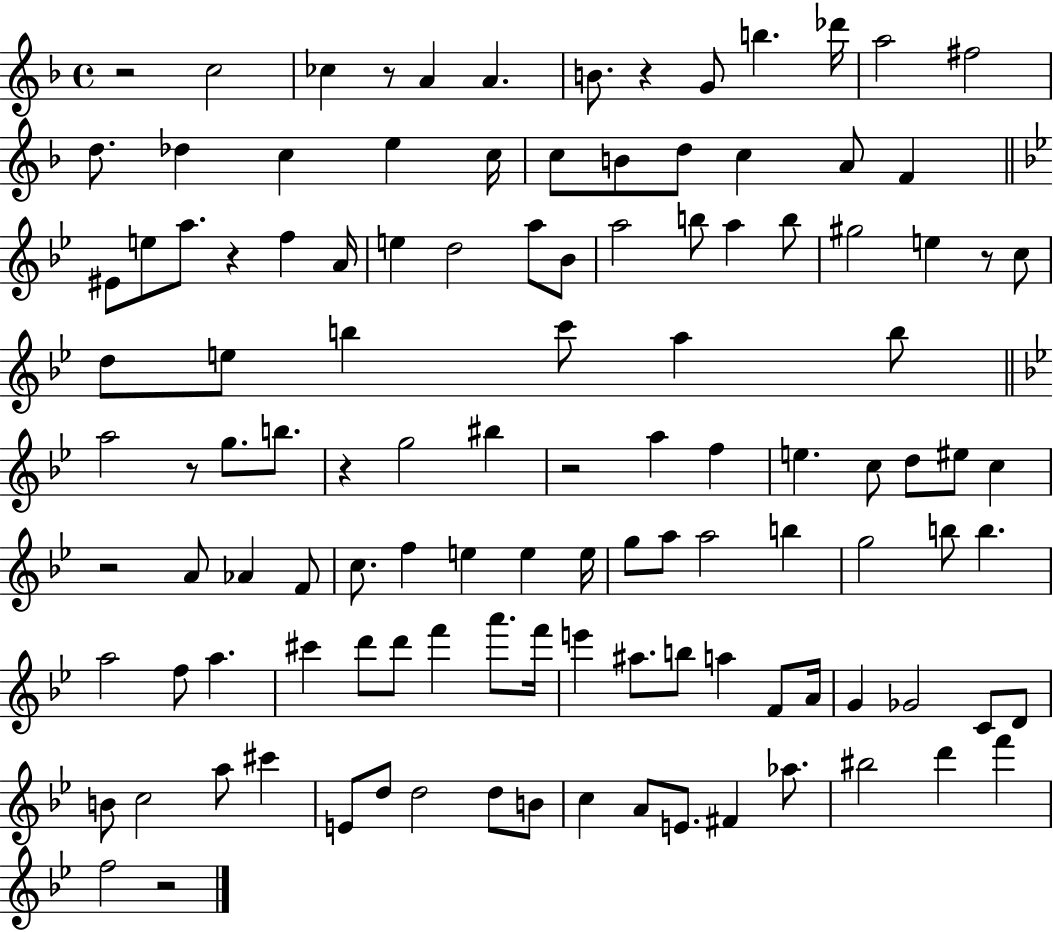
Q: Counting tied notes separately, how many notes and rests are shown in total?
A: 117